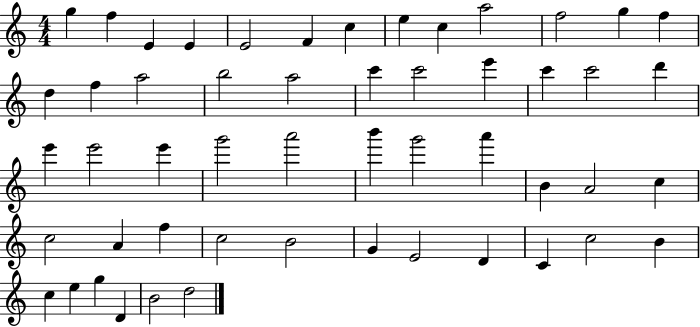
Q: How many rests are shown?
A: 0